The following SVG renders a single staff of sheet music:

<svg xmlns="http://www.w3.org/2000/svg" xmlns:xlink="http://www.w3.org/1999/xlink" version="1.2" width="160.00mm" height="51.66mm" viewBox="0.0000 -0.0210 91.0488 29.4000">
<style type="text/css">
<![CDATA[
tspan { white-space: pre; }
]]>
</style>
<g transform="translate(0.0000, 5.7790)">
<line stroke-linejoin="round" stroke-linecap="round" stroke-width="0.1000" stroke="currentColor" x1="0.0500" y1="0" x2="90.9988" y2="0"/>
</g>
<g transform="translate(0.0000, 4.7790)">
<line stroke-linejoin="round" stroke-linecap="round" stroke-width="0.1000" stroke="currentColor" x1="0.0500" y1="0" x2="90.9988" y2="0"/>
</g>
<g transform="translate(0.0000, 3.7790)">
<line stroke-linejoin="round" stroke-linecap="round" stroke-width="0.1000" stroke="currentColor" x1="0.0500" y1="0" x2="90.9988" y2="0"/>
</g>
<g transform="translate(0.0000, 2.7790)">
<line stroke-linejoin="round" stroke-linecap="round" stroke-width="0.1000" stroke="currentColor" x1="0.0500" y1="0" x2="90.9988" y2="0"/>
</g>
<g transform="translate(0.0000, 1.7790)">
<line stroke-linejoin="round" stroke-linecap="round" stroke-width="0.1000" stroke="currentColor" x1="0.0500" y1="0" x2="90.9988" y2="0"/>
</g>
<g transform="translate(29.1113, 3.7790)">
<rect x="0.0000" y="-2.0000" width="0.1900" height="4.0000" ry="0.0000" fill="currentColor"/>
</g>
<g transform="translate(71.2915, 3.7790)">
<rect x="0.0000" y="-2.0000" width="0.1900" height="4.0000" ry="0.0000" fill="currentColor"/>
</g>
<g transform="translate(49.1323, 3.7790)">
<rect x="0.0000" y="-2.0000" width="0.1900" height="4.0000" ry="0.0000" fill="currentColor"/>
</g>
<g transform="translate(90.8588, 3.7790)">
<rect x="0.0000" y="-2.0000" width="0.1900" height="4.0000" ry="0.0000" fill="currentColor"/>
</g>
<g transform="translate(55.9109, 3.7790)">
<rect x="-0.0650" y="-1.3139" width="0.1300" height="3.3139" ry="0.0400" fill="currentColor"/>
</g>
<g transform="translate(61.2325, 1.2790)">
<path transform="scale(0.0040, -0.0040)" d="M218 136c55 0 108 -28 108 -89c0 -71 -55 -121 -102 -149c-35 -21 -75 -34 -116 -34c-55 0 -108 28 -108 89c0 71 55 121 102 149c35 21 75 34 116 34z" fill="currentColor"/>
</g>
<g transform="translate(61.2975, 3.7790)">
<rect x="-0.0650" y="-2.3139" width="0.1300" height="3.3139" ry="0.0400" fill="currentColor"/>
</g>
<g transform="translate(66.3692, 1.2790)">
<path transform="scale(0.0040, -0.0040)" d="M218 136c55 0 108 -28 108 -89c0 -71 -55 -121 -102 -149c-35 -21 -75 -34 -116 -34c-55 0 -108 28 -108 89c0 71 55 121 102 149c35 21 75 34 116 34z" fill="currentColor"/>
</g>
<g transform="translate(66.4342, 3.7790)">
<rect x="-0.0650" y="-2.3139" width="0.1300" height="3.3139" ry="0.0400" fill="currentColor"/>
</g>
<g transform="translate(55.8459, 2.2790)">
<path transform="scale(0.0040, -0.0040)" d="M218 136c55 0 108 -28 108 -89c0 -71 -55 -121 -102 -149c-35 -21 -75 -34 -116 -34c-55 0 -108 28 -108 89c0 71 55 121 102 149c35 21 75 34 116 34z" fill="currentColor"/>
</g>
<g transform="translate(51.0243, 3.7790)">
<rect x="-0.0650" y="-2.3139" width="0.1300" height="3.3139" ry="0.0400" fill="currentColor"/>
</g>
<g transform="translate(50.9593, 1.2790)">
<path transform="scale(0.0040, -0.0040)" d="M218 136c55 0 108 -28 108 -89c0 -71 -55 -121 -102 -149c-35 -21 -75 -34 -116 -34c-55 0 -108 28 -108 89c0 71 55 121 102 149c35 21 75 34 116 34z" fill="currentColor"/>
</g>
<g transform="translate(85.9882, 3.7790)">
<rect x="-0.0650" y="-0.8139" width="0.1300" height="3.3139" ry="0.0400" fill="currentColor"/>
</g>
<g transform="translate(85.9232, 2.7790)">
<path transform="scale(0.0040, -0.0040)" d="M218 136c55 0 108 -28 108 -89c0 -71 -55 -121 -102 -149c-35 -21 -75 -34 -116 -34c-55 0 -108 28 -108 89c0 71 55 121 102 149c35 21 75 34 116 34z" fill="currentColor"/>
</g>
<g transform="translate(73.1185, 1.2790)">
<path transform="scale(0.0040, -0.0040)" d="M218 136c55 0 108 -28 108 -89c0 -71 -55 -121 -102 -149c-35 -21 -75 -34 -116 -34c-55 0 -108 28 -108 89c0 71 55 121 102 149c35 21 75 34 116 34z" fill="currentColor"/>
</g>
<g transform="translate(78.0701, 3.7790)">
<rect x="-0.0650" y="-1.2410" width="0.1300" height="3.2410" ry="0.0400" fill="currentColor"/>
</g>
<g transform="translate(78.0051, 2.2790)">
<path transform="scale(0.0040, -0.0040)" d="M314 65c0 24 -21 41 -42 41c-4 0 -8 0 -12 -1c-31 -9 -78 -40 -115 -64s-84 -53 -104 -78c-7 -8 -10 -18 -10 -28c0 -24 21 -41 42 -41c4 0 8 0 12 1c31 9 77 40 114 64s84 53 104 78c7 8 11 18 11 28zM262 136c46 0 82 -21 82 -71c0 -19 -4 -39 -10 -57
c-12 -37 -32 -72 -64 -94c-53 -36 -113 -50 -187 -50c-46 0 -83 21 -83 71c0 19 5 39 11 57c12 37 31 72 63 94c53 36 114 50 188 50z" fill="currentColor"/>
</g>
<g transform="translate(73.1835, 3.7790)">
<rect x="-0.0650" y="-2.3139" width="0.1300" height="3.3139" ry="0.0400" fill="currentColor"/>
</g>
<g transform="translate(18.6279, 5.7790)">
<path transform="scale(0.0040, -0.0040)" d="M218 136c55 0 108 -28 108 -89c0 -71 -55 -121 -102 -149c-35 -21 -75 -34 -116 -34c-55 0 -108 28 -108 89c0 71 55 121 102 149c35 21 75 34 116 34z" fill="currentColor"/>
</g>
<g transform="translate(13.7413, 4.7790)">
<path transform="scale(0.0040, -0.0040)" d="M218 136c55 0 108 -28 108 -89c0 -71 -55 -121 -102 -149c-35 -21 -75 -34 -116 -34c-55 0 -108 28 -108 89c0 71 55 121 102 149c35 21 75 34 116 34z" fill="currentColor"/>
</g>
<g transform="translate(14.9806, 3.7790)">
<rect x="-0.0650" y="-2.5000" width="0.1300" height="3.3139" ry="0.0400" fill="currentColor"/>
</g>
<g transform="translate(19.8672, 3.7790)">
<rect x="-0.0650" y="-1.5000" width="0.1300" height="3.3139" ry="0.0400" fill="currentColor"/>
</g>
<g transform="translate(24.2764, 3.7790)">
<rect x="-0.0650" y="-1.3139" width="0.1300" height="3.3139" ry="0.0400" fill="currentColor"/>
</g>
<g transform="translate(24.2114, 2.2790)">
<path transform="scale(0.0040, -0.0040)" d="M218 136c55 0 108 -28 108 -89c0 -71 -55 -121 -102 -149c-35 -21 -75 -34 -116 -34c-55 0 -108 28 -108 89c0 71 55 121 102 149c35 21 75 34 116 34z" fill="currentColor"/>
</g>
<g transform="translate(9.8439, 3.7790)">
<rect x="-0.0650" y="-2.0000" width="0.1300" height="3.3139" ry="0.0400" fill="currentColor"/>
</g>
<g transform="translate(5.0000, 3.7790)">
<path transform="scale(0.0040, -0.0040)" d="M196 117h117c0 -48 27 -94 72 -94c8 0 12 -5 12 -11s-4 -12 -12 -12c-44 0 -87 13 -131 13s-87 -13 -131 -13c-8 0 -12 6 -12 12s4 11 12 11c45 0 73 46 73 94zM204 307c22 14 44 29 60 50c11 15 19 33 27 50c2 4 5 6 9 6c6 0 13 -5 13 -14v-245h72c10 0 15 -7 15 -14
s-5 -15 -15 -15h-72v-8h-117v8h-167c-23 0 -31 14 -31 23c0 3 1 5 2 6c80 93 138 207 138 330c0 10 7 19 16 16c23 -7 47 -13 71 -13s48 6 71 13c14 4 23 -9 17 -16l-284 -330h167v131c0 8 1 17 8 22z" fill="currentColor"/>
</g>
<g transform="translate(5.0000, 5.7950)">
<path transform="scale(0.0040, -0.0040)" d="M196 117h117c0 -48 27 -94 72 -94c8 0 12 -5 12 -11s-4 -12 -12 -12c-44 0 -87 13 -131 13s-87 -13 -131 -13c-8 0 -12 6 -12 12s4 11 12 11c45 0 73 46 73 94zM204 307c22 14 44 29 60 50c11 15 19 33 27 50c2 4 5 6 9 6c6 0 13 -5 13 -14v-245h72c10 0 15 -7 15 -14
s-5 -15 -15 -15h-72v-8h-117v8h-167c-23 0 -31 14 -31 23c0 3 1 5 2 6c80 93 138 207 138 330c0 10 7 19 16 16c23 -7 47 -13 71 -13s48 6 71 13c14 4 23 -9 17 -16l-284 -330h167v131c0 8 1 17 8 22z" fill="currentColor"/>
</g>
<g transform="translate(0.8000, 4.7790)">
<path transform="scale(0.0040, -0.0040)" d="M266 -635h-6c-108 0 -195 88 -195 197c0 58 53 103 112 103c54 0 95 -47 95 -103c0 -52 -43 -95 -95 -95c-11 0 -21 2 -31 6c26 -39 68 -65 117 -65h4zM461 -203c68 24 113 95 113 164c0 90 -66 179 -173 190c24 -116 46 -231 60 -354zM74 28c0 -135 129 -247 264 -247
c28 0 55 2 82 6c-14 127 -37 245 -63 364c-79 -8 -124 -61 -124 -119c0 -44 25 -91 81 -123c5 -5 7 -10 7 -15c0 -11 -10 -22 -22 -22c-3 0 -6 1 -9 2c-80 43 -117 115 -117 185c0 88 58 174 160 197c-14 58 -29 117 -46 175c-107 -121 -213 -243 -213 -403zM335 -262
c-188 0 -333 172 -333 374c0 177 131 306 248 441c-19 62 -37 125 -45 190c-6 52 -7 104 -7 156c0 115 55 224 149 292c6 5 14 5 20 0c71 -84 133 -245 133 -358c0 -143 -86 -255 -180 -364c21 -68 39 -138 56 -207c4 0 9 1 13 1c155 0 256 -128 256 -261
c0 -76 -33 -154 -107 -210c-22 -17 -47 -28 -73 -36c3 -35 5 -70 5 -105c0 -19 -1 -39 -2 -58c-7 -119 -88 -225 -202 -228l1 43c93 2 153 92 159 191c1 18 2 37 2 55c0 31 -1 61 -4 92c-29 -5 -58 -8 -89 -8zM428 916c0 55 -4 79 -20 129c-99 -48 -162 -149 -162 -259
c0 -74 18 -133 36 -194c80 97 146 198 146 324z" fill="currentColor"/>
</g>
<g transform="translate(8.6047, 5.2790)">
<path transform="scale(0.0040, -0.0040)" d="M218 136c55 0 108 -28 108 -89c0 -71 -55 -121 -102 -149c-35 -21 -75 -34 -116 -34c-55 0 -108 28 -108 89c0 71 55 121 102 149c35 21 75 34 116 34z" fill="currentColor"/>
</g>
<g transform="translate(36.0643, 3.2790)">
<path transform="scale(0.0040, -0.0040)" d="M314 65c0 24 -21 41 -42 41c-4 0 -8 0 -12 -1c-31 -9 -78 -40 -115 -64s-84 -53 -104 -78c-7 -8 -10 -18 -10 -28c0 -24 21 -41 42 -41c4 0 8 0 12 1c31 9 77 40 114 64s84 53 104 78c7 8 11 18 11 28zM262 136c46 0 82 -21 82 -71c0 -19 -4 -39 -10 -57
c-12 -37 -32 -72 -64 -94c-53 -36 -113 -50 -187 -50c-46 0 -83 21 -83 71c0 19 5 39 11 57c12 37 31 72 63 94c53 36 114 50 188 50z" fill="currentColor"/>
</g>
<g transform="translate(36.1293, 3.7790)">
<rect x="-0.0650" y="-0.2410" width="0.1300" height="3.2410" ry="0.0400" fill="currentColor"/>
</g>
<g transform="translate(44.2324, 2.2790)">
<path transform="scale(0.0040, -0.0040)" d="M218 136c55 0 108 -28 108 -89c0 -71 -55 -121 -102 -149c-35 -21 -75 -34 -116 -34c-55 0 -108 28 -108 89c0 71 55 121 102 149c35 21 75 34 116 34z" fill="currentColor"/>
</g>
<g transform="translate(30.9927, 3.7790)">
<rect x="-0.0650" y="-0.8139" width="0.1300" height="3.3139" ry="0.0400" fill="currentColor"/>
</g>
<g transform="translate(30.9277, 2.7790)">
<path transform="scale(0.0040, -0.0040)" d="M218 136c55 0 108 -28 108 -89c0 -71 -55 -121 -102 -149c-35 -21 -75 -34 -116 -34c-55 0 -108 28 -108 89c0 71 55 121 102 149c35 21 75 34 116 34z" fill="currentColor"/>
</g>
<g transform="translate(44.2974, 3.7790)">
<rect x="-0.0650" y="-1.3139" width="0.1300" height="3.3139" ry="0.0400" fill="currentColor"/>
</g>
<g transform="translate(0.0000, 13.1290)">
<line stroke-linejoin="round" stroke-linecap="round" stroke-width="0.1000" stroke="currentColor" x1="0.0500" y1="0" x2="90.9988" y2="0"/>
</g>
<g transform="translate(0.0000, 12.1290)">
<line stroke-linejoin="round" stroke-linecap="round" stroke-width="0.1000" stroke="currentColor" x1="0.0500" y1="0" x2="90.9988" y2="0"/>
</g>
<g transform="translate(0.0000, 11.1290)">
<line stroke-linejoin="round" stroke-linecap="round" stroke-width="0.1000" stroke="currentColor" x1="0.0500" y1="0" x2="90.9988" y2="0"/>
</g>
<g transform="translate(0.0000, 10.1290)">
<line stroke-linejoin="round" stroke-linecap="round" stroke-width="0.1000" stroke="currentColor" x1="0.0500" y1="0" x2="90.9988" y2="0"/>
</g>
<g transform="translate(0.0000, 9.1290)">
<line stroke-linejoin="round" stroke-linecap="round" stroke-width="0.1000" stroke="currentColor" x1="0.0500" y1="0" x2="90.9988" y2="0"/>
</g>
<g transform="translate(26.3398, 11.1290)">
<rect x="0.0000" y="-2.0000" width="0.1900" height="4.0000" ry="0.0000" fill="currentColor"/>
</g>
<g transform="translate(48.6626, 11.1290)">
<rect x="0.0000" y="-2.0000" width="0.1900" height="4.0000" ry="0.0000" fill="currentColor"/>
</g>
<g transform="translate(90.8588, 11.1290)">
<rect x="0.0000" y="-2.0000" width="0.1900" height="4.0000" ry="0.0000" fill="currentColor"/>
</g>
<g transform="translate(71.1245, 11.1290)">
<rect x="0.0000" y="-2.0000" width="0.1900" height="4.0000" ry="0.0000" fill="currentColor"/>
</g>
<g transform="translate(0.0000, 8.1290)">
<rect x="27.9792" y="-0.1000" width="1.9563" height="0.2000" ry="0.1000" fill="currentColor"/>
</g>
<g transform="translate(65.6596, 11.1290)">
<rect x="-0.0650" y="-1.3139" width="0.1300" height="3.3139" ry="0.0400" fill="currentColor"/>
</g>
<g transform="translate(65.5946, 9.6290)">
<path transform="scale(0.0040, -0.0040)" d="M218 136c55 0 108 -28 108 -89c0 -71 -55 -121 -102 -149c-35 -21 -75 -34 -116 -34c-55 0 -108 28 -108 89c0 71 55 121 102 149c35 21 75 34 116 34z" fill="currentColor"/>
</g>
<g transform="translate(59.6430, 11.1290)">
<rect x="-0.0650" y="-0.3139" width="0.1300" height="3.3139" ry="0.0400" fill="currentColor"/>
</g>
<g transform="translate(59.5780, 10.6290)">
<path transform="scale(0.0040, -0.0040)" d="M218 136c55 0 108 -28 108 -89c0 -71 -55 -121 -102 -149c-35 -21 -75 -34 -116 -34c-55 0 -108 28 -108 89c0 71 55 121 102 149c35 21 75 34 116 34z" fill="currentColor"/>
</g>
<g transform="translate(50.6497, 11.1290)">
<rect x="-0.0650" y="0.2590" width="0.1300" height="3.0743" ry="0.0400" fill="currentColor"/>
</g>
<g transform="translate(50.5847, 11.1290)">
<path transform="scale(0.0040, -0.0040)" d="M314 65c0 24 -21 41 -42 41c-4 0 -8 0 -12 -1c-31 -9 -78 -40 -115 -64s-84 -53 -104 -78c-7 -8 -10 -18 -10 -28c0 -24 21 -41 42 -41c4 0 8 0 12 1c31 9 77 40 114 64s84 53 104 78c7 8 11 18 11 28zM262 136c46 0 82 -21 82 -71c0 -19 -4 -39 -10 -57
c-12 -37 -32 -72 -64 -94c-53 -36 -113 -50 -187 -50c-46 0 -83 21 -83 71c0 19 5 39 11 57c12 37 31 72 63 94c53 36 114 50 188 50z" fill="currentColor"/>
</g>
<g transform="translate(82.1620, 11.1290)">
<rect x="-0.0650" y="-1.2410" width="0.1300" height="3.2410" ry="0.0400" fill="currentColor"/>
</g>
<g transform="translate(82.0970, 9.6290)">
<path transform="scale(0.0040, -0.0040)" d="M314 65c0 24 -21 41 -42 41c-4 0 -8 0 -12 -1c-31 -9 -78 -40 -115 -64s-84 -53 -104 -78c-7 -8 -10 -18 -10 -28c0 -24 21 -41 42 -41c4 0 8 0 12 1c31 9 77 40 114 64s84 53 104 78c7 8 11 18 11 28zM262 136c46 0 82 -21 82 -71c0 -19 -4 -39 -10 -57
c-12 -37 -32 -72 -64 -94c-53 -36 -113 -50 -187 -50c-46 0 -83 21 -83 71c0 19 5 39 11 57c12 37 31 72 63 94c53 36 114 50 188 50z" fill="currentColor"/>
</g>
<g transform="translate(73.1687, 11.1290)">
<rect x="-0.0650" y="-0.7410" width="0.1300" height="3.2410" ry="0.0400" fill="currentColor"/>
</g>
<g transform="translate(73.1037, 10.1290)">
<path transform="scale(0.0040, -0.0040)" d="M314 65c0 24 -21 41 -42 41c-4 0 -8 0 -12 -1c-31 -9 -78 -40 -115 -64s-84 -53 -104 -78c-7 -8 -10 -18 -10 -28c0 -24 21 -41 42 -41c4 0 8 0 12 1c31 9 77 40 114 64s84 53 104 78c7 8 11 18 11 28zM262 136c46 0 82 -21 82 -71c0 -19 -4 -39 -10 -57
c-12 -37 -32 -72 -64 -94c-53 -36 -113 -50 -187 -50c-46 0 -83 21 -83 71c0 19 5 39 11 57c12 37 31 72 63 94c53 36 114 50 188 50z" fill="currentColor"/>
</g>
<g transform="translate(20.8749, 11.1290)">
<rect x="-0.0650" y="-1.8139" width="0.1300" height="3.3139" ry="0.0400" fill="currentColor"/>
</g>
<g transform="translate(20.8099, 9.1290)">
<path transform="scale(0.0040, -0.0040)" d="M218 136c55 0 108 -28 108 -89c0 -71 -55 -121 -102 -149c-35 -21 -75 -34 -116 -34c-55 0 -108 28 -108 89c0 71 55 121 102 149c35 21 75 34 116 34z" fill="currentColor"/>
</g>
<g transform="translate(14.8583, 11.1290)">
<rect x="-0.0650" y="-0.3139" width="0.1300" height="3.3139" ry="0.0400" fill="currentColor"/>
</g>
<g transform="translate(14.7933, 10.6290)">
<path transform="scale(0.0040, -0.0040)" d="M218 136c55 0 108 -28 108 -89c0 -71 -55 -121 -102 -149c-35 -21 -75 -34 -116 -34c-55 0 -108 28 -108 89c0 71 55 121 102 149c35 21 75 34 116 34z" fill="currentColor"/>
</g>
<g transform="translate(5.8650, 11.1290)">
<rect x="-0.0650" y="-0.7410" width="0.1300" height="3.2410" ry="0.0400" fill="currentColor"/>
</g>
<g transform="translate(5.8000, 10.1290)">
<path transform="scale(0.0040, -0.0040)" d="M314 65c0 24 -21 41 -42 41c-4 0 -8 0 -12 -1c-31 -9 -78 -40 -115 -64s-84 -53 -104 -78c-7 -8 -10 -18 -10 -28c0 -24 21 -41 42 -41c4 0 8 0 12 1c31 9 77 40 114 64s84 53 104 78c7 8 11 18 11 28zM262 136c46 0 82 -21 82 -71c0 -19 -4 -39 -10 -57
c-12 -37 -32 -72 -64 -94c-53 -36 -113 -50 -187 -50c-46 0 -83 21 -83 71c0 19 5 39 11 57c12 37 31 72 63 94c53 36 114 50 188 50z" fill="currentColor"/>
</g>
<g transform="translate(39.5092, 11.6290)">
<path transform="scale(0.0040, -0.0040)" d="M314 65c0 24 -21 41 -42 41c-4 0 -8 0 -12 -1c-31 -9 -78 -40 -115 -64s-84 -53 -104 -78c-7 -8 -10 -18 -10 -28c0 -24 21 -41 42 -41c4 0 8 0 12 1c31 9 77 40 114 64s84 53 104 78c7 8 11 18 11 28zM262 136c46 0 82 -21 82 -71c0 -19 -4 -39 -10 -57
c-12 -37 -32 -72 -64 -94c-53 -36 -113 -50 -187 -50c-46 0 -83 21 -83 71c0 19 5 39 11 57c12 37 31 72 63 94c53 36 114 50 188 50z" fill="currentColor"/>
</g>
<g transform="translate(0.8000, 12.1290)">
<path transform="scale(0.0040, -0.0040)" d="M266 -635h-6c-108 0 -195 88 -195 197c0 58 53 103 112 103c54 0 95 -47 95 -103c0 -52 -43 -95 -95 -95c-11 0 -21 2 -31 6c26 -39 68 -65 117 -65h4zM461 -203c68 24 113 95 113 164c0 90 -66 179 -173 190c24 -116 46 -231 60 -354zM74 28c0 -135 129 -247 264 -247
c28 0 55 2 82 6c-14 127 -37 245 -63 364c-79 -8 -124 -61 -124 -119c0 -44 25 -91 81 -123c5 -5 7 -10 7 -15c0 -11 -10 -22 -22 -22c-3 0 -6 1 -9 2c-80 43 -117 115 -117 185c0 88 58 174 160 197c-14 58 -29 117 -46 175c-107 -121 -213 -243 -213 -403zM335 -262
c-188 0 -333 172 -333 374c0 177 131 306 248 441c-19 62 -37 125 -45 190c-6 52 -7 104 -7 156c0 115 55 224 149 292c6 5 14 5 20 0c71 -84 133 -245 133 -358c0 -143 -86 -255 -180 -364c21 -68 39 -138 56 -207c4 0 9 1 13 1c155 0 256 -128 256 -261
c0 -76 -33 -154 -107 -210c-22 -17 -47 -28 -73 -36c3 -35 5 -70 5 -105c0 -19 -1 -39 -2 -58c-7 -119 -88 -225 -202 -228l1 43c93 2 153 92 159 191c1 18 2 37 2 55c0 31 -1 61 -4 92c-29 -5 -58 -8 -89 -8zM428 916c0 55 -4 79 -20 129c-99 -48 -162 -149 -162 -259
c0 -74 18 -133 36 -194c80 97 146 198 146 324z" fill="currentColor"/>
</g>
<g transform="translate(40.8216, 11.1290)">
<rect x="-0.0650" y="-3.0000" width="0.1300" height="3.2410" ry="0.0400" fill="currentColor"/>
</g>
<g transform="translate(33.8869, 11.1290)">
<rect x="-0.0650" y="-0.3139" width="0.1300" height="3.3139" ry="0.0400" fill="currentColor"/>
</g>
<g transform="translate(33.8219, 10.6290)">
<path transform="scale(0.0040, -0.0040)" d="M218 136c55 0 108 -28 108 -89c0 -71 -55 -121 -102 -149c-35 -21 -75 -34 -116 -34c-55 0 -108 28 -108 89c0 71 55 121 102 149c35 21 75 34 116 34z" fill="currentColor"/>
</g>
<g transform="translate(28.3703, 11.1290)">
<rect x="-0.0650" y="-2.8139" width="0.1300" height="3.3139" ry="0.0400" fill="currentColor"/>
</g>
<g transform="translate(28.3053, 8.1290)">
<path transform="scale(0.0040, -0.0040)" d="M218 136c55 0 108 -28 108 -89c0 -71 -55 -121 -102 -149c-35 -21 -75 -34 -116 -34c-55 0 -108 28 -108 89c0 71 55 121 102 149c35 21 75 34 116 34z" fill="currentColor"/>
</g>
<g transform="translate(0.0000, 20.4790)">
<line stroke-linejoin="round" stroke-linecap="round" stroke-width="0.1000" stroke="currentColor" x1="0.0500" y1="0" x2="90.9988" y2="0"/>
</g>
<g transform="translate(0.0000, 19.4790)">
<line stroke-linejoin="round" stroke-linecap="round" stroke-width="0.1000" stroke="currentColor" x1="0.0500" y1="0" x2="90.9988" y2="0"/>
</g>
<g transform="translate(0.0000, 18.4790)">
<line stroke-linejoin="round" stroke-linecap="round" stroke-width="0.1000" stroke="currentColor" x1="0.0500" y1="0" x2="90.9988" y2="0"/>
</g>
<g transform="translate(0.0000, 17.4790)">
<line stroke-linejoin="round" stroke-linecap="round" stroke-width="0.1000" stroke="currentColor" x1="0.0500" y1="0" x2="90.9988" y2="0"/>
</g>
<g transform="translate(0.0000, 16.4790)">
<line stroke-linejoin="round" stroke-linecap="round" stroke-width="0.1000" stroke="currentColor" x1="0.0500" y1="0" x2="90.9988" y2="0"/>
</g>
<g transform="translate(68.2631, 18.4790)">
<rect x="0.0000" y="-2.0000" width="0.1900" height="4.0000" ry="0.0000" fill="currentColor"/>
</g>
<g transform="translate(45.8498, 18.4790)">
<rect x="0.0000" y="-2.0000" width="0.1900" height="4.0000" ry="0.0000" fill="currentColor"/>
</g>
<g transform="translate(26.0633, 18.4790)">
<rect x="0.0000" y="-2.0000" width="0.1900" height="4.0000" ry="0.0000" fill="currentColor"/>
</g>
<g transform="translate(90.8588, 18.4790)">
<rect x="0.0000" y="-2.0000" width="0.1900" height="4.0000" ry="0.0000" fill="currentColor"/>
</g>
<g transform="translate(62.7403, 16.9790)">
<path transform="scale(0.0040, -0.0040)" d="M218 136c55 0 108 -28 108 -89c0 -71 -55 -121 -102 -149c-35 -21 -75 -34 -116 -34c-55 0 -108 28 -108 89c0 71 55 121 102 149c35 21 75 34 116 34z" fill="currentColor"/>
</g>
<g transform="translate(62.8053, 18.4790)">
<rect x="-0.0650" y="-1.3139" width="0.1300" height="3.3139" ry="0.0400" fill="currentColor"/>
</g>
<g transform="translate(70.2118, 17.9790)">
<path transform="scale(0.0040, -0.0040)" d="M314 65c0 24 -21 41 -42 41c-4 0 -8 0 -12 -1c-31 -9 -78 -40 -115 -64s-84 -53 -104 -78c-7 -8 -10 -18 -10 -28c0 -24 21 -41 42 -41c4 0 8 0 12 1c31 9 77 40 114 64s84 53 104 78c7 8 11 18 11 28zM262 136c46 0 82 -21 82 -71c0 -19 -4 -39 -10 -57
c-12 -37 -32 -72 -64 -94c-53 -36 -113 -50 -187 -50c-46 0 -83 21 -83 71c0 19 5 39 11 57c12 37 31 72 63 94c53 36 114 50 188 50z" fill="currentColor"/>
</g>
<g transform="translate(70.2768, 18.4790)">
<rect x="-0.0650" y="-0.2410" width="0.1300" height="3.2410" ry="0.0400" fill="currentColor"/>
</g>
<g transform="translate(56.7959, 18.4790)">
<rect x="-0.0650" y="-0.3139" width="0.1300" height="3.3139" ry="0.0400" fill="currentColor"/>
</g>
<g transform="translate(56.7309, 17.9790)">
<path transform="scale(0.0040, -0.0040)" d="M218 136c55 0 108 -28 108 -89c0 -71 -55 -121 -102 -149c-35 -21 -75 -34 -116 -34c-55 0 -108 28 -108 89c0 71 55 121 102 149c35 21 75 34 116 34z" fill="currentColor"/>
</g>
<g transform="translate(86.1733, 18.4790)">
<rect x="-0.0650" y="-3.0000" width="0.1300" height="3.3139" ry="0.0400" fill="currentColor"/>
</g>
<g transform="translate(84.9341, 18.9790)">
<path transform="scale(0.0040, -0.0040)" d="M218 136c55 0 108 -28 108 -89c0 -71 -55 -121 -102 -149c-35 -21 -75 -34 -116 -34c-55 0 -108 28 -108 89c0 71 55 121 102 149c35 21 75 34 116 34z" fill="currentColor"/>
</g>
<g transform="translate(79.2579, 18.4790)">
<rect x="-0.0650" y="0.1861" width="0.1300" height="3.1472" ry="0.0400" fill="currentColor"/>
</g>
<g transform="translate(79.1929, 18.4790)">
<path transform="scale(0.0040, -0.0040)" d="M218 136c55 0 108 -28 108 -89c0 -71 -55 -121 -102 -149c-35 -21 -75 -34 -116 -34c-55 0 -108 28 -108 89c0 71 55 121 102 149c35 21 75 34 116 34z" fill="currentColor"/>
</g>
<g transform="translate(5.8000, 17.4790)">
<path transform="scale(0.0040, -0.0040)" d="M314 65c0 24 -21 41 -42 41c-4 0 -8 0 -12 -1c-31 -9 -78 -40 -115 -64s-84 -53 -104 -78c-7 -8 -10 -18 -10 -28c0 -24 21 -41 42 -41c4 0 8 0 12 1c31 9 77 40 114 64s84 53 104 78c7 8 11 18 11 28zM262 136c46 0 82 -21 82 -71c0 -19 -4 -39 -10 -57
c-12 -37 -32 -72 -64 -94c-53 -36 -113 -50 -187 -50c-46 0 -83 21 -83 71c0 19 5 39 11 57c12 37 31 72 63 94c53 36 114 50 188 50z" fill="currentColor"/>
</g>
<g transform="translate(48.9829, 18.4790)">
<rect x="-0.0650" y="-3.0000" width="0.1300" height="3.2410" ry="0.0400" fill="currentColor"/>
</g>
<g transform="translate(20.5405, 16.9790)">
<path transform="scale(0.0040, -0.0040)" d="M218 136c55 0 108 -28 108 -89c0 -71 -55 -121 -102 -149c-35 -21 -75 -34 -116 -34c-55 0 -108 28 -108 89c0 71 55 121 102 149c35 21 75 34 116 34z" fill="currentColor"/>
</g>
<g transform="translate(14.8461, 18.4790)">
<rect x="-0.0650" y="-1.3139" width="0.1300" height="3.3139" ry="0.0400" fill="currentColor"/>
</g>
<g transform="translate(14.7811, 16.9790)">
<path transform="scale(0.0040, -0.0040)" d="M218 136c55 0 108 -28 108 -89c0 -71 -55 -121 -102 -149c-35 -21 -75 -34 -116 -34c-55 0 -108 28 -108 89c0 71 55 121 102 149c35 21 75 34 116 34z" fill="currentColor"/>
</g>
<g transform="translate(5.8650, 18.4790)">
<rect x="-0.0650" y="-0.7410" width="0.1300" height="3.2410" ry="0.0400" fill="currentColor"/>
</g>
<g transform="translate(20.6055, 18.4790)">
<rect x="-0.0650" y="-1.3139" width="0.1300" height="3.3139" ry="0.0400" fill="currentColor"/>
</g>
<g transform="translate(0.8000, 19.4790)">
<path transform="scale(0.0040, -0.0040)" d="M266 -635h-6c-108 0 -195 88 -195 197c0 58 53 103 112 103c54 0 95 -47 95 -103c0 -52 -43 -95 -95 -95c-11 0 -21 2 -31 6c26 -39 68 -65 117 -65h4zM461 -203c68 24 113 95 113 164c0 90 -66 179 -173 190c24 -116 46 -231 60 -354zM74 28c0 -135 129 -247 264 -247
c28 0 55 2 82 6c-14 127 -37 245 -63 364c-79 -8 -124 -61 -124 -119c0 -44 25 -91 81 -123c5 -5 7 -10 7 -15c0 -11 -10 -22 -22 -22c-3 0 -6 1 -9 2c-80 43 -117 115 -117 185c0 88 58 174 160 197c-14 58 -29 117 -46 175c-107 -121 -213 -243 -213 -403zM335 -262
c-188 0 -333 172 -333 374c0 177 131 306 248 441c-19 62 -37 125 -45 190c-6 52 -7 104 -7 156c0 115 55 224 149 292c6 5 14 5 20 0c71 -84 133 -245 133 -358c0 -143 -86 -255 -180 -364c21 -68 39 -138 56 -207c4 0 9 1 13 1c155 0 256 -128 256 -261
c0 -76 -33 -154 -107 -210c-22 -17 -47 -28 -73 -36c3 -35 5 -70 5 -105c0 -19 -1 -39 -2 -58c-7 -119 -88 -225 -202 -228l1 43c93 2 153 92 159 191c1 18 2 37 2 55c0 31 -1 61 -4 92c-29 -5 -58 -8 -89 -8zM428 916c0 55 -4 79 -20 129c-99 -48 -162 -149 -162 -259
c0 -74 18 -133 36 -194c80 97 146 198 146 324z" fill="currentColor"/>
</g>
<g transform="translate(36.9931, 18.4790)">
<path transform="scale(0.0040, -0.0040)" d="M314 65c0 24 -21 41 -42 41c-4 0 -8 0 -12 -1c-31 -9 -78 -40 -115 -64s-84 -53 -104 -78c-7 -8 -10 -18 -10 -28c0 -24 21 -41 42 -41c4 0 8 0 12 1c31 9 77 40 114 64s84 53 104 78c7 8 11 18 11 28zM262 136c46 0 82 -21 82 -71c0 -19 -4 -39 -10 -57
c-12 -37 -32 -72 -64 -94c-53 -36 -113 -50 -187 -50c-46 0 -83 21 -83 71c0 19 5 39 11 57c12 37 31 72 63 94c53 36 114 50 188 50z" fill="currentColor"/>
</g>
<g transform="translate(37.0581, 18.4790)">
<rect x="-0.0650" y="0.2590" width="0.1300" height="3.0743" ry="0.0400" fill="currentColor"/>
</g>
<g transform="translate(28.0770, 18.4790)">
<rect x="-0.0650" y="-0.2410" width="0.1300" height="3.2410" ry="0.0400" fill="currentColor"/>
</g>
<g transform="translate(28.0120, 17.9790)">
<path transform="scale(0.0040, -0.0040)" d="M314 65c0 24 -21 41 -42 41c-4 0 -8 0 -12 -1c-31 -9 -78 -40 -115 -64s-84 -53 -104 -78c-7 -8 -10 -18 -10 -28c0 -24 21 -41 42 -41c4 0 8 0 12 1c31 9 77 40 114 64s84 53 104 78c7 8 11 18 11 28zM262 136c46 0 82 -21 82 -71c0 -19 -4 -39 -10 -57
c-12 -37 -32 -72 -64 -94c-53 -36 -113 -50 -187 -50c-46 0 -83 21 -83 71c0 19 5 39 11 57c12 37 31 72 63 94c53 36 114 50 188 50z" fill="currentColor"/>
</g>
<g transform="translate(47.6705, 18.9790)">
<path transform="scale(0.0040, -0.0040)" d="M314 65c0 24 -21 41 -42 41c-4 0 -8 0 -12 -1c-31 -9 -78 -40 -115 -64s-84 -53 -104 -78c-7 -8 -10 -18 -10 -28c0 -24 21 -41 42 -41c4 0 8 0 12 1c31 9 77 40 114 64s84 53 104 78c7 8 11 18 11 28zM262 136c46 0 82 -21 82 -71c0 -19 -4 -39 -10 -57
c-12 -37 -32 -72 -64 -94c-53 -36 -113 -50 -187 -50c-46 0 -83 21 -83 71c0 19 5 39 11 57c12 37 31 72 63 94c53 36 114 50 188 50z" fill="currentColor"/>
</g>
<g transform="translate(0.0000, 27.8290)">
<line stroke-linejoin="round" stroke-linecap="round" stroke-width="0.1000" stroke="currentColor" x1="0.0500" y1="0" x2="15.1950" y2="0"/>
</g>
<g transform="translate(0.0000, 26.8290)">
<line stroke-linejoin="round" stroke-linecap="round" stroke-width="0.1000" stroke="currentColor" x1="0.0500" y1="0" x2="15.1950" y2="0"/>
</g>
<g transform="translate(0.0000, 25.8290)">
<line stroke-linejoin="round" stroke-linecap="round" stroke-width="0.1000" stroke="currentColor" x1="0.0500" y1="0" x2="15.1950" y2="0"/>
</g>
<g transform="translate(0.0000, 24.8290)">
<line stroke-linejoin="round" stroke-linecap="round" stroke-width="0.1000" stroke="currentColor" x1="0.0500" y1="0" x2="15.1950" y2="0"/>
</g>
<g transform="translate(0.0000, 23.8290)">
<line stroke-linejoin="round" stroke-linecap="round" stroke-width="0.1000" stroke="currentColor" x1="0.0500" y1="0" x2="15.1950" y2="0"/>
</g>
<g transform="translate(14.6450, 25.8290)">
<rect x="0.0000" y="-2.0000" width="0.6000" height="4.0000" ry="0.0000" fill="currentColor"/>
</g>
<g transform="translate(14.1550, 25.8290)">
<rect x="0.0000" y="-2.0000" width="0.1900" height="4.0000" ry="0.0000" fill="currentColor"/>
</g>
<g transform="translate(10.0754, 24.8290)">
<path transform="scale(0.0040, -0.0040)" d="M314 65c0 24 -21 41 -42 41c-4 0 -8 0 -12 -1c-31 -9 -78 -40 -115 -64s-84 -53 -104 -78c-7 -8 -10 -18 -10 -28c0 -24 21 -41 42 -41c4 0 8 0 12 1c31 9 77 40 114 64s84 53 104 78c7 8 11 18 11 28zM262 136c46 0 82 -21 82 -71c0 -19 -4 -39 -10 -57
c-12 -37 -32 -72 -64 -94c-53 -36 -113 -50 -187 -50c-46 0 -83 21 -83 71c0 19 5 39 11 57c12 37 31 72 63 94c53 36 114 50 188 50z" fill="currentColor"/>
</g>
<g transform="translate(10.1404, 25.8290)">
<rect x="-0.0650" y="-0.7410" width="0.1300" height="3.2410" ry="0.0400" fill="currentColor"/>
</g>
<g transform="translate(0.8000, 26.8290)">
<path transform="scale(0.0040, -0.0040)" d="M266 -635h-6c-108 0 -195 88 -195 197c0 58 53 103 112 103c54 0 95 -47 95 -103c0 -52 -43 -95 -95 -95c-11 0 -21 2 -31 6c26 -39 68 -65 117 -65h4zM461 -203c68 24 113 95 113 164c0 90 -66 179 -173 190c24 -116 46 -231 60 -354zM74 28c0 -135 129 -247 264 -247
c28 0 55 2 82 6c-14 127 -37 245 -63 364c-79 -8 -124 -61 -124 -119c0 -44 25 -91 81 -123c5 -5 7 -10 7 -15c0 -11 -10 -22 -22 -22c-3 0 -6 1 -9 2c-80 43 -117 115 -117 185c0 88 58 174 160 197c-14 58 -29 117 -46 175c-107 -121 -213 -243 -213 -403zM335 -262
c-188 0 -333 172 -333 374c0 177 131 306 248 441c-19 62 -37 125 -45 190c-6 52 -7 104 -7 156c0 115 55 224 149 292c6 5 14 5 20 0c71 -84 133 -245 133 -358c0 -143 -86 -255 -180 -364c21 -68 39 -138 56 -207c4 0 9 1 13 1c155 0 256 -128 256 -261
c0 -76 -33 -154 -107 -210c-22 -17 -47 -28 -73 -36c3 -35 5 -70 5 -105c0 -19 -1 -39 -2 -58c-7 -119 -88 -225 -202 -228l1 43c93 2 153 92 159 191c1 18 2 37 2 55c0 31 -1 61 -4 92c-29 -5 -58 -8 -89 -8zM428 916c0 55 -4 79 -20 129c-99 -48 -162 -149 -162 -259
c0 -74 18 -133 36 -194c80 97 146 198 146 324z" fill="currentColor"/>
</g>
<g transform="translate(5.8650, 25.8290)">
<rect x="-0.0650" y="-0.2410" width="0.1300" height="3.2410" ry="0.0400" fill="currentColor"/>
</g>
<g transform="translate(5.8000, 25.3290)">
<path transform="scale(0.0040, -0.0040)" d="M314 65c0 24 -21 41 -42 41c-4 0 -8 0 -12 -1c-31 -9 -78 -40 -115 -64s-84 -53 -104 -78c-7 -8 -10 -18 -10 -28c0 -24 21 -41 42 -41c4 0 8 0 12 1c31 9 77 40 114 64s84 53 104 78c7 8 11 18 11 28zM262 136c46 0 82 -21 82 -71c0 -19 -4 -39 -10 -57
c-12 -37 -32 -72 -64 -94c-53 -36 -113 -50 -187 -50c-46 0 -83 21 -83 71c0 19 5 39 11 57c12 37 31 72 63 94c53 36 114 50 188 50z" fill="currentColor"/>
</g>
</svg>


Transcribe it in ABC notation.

X:1
T:
M:4/4
L:1/8
K:C
F2 G2 E2 e2 | d2 c4 e2 | g2 e2 g2 g2 | g2 e4 d2 |
d4 c2 f2 | a2 c2 A4 | B4 c2 e2 | d4 e4 |
d4 e2 e2 | c4 B4 | A4 c2 e2 | c4 B2 A2 |
c4 d4 |]